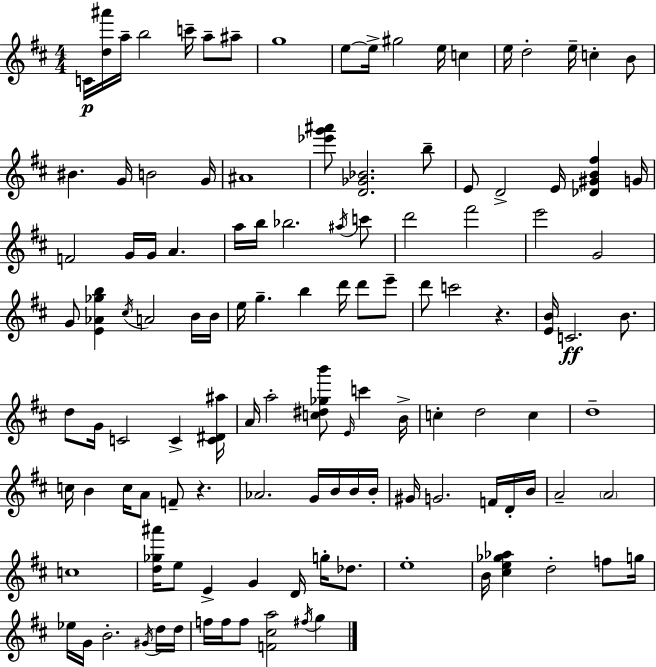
X:1
T:
M:4/4
L:1/8
K:D
!p!=C/2 [d^a']/2 !tenuto!=a/2 b4 !tenuto!=c'/2 !tenuto!=a !tenuto!^a | g8 | e- !accent!e/2 ^g4 e/2 =c2 | e/2 .d4 !tenuto!e/2 .=c2 B |
^B3 G/2 =B4 G/2 | ^A8 | [_e'g'^a'] [D_G_B]6 !tenuto!=b | E !accent!D4 E/2 [_D^GBf]2 =G/2 |
=F4 G/2 G/2 A3 | a/2 b/2 _b6 {/^a/2} =c' | d'4 f'4 | e'4 G4 |
G [E_A_gb]2 {/c/2} =A4 B/2 B/2 | e/2 !tenuto!g3 b2 d'/2 d' !tenuto!e' | d' =c'4 z3 | [EB]/2 !ff!=C6 B3/2 |
d G/2 =C4 !accent!=C2 [=C^D^a]/2 | A/2 .a4 [=c^d_gb'] {E/2} =c'2 !accent!B/2 | .=c2 d4 =c2 | !tenuto!d8 |
=c/2 B2 =c/2 A !tenuto!=F z3 | _A6 G/2 B/2 B/2 .B/2 | ^G/2 =G6 =F/2 .D/2 B/2 | !tenuto!A4 A4 |
=c8 | [d_g^a']/2 e !accent!E2 =G2 D/2 .=g/2 _d3/2 | .e8 | B/2 [ce_g_a]2 .d4 =f =g/2 |
_e/2 G/2 .B6 {/^G/2} d/2 d/2 | =f/2 =f/2 =f [=Fca]4 {/^f/2} g2 |]